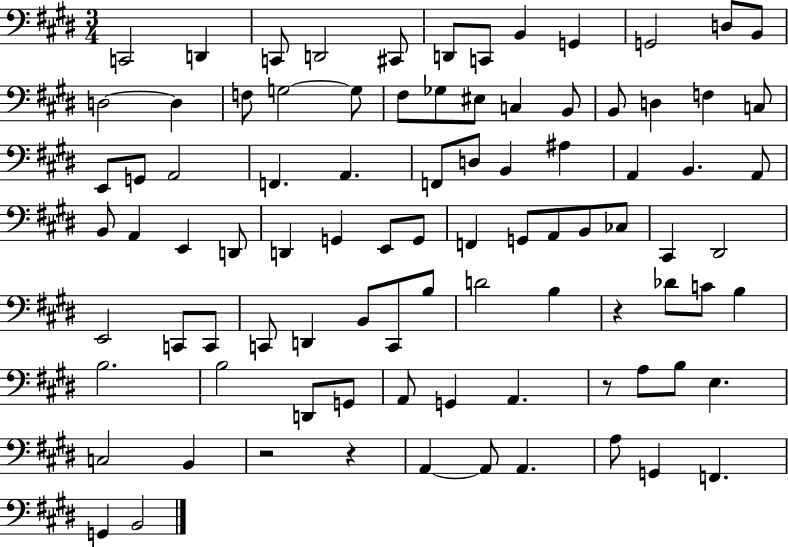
X:1
T:
M:3/4
L:1/8
K:E clef=bass
=C,,4 =D,,2 | =C,, =D,,4 ^C,, | =D,, =C,, B,,2 =G,,2 | =G,,4 =D, B,, |
=D,4- =D,2 | =F, =G,4- =G, | F, _G, ^E, =C,2 B,, | B,, =D,2 =F,2 =C, |
E,, =G,, A,,4 | =F,,3 A,,3 | =F,, =D, B,,2 ^A,2 | A,,2 B,,3 A,, |
B,, A,,2 E,,2 =D,, | =D,,2 =G,,2 E,, =G,, | =F,,2 =G,, A,, B,, _C, | C,,2 D,,4 |
E,,4 =C,, =C,, | =C,, =D,,2 B,, =C,, B, | =D4 B,2 | z2 _D =C B,2 |
B,6 | B,4 =D,, =G,, | A,, =G,,2 A,,3 | z A, B, E,3 |
=C,4 B,,2 | z4 z2 | A,,2- A,, A,,3 | A, =G,,2 =F,,3 |
=G,,2 B,,4 |]